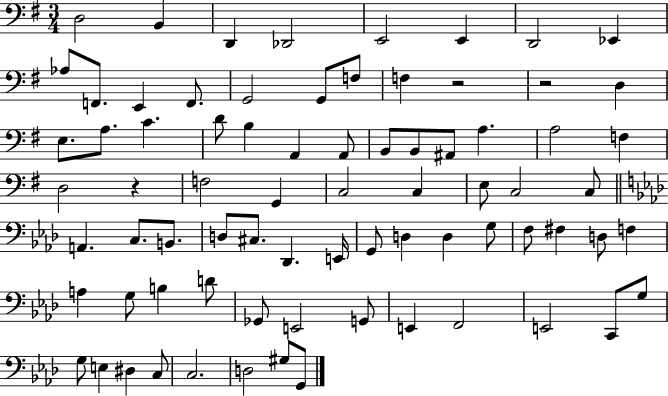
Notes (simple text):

D3/h B2/q D2/q Db2/h E2/h E2/q D2/h Eb2/q Ab3/e F2/e. E2/q F2/e. G2/h G2/e F3/e F3/q R/h R/h D3/q E3/e. A3/e. C4/q. D4/e B3/q A2/q A2/e B2/e B2/e A#2/e A3/q. A3/h F3/q D3/h R/q F3/h G2/q C3/h C3/q E3/e C3/h C3/e A2/q. C3/e. B2/e. D3/e C#3/e. Db2/q. E2/s G2/e D3/q D3/q G3/e F3/e F#3/q D3/e F3/q A3/q G3/e B3/q D4/e Gb2/e E2/h G2/e E2/q F2/h E2/h C2/e G3/e G3/e E3/q D#3/q C3/e C3/h. D3/h G#3/e G2/e